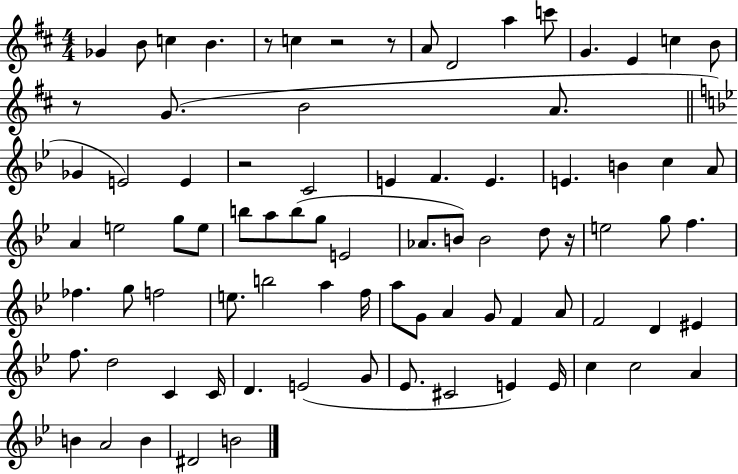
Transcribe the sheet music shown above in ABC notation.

X:1
T:
M:4/4
L:1/8
K:D
_G2 B =c2 B3 | z =c2 z4 z | A D4 a2 =c' | G3 E2 =c2 B |
z (G3/2 B4 A3/2 ||
K:Bb
_G2 =E4) =E2 | z4 C4 | =E2 F3 =E3 | =E3 =B2 c2 A |
A2 =e4 g =e | =b a (=b g =E4 | _A3/2 =B) =B4 d z/2 | =e4 g f3 |
_f3 g =f4 | =e3/2 =b4 a2 f/2 | a G A2 G F2 A | F4 D2 ^E2 |
f3/2 d4 C2 C/2 | D3 (=E4 G | E3/2 ^C4 =E2) =E/2 | c2 c4 A2 |
=B2 A4 =B2 | ^D4 =B4 |]